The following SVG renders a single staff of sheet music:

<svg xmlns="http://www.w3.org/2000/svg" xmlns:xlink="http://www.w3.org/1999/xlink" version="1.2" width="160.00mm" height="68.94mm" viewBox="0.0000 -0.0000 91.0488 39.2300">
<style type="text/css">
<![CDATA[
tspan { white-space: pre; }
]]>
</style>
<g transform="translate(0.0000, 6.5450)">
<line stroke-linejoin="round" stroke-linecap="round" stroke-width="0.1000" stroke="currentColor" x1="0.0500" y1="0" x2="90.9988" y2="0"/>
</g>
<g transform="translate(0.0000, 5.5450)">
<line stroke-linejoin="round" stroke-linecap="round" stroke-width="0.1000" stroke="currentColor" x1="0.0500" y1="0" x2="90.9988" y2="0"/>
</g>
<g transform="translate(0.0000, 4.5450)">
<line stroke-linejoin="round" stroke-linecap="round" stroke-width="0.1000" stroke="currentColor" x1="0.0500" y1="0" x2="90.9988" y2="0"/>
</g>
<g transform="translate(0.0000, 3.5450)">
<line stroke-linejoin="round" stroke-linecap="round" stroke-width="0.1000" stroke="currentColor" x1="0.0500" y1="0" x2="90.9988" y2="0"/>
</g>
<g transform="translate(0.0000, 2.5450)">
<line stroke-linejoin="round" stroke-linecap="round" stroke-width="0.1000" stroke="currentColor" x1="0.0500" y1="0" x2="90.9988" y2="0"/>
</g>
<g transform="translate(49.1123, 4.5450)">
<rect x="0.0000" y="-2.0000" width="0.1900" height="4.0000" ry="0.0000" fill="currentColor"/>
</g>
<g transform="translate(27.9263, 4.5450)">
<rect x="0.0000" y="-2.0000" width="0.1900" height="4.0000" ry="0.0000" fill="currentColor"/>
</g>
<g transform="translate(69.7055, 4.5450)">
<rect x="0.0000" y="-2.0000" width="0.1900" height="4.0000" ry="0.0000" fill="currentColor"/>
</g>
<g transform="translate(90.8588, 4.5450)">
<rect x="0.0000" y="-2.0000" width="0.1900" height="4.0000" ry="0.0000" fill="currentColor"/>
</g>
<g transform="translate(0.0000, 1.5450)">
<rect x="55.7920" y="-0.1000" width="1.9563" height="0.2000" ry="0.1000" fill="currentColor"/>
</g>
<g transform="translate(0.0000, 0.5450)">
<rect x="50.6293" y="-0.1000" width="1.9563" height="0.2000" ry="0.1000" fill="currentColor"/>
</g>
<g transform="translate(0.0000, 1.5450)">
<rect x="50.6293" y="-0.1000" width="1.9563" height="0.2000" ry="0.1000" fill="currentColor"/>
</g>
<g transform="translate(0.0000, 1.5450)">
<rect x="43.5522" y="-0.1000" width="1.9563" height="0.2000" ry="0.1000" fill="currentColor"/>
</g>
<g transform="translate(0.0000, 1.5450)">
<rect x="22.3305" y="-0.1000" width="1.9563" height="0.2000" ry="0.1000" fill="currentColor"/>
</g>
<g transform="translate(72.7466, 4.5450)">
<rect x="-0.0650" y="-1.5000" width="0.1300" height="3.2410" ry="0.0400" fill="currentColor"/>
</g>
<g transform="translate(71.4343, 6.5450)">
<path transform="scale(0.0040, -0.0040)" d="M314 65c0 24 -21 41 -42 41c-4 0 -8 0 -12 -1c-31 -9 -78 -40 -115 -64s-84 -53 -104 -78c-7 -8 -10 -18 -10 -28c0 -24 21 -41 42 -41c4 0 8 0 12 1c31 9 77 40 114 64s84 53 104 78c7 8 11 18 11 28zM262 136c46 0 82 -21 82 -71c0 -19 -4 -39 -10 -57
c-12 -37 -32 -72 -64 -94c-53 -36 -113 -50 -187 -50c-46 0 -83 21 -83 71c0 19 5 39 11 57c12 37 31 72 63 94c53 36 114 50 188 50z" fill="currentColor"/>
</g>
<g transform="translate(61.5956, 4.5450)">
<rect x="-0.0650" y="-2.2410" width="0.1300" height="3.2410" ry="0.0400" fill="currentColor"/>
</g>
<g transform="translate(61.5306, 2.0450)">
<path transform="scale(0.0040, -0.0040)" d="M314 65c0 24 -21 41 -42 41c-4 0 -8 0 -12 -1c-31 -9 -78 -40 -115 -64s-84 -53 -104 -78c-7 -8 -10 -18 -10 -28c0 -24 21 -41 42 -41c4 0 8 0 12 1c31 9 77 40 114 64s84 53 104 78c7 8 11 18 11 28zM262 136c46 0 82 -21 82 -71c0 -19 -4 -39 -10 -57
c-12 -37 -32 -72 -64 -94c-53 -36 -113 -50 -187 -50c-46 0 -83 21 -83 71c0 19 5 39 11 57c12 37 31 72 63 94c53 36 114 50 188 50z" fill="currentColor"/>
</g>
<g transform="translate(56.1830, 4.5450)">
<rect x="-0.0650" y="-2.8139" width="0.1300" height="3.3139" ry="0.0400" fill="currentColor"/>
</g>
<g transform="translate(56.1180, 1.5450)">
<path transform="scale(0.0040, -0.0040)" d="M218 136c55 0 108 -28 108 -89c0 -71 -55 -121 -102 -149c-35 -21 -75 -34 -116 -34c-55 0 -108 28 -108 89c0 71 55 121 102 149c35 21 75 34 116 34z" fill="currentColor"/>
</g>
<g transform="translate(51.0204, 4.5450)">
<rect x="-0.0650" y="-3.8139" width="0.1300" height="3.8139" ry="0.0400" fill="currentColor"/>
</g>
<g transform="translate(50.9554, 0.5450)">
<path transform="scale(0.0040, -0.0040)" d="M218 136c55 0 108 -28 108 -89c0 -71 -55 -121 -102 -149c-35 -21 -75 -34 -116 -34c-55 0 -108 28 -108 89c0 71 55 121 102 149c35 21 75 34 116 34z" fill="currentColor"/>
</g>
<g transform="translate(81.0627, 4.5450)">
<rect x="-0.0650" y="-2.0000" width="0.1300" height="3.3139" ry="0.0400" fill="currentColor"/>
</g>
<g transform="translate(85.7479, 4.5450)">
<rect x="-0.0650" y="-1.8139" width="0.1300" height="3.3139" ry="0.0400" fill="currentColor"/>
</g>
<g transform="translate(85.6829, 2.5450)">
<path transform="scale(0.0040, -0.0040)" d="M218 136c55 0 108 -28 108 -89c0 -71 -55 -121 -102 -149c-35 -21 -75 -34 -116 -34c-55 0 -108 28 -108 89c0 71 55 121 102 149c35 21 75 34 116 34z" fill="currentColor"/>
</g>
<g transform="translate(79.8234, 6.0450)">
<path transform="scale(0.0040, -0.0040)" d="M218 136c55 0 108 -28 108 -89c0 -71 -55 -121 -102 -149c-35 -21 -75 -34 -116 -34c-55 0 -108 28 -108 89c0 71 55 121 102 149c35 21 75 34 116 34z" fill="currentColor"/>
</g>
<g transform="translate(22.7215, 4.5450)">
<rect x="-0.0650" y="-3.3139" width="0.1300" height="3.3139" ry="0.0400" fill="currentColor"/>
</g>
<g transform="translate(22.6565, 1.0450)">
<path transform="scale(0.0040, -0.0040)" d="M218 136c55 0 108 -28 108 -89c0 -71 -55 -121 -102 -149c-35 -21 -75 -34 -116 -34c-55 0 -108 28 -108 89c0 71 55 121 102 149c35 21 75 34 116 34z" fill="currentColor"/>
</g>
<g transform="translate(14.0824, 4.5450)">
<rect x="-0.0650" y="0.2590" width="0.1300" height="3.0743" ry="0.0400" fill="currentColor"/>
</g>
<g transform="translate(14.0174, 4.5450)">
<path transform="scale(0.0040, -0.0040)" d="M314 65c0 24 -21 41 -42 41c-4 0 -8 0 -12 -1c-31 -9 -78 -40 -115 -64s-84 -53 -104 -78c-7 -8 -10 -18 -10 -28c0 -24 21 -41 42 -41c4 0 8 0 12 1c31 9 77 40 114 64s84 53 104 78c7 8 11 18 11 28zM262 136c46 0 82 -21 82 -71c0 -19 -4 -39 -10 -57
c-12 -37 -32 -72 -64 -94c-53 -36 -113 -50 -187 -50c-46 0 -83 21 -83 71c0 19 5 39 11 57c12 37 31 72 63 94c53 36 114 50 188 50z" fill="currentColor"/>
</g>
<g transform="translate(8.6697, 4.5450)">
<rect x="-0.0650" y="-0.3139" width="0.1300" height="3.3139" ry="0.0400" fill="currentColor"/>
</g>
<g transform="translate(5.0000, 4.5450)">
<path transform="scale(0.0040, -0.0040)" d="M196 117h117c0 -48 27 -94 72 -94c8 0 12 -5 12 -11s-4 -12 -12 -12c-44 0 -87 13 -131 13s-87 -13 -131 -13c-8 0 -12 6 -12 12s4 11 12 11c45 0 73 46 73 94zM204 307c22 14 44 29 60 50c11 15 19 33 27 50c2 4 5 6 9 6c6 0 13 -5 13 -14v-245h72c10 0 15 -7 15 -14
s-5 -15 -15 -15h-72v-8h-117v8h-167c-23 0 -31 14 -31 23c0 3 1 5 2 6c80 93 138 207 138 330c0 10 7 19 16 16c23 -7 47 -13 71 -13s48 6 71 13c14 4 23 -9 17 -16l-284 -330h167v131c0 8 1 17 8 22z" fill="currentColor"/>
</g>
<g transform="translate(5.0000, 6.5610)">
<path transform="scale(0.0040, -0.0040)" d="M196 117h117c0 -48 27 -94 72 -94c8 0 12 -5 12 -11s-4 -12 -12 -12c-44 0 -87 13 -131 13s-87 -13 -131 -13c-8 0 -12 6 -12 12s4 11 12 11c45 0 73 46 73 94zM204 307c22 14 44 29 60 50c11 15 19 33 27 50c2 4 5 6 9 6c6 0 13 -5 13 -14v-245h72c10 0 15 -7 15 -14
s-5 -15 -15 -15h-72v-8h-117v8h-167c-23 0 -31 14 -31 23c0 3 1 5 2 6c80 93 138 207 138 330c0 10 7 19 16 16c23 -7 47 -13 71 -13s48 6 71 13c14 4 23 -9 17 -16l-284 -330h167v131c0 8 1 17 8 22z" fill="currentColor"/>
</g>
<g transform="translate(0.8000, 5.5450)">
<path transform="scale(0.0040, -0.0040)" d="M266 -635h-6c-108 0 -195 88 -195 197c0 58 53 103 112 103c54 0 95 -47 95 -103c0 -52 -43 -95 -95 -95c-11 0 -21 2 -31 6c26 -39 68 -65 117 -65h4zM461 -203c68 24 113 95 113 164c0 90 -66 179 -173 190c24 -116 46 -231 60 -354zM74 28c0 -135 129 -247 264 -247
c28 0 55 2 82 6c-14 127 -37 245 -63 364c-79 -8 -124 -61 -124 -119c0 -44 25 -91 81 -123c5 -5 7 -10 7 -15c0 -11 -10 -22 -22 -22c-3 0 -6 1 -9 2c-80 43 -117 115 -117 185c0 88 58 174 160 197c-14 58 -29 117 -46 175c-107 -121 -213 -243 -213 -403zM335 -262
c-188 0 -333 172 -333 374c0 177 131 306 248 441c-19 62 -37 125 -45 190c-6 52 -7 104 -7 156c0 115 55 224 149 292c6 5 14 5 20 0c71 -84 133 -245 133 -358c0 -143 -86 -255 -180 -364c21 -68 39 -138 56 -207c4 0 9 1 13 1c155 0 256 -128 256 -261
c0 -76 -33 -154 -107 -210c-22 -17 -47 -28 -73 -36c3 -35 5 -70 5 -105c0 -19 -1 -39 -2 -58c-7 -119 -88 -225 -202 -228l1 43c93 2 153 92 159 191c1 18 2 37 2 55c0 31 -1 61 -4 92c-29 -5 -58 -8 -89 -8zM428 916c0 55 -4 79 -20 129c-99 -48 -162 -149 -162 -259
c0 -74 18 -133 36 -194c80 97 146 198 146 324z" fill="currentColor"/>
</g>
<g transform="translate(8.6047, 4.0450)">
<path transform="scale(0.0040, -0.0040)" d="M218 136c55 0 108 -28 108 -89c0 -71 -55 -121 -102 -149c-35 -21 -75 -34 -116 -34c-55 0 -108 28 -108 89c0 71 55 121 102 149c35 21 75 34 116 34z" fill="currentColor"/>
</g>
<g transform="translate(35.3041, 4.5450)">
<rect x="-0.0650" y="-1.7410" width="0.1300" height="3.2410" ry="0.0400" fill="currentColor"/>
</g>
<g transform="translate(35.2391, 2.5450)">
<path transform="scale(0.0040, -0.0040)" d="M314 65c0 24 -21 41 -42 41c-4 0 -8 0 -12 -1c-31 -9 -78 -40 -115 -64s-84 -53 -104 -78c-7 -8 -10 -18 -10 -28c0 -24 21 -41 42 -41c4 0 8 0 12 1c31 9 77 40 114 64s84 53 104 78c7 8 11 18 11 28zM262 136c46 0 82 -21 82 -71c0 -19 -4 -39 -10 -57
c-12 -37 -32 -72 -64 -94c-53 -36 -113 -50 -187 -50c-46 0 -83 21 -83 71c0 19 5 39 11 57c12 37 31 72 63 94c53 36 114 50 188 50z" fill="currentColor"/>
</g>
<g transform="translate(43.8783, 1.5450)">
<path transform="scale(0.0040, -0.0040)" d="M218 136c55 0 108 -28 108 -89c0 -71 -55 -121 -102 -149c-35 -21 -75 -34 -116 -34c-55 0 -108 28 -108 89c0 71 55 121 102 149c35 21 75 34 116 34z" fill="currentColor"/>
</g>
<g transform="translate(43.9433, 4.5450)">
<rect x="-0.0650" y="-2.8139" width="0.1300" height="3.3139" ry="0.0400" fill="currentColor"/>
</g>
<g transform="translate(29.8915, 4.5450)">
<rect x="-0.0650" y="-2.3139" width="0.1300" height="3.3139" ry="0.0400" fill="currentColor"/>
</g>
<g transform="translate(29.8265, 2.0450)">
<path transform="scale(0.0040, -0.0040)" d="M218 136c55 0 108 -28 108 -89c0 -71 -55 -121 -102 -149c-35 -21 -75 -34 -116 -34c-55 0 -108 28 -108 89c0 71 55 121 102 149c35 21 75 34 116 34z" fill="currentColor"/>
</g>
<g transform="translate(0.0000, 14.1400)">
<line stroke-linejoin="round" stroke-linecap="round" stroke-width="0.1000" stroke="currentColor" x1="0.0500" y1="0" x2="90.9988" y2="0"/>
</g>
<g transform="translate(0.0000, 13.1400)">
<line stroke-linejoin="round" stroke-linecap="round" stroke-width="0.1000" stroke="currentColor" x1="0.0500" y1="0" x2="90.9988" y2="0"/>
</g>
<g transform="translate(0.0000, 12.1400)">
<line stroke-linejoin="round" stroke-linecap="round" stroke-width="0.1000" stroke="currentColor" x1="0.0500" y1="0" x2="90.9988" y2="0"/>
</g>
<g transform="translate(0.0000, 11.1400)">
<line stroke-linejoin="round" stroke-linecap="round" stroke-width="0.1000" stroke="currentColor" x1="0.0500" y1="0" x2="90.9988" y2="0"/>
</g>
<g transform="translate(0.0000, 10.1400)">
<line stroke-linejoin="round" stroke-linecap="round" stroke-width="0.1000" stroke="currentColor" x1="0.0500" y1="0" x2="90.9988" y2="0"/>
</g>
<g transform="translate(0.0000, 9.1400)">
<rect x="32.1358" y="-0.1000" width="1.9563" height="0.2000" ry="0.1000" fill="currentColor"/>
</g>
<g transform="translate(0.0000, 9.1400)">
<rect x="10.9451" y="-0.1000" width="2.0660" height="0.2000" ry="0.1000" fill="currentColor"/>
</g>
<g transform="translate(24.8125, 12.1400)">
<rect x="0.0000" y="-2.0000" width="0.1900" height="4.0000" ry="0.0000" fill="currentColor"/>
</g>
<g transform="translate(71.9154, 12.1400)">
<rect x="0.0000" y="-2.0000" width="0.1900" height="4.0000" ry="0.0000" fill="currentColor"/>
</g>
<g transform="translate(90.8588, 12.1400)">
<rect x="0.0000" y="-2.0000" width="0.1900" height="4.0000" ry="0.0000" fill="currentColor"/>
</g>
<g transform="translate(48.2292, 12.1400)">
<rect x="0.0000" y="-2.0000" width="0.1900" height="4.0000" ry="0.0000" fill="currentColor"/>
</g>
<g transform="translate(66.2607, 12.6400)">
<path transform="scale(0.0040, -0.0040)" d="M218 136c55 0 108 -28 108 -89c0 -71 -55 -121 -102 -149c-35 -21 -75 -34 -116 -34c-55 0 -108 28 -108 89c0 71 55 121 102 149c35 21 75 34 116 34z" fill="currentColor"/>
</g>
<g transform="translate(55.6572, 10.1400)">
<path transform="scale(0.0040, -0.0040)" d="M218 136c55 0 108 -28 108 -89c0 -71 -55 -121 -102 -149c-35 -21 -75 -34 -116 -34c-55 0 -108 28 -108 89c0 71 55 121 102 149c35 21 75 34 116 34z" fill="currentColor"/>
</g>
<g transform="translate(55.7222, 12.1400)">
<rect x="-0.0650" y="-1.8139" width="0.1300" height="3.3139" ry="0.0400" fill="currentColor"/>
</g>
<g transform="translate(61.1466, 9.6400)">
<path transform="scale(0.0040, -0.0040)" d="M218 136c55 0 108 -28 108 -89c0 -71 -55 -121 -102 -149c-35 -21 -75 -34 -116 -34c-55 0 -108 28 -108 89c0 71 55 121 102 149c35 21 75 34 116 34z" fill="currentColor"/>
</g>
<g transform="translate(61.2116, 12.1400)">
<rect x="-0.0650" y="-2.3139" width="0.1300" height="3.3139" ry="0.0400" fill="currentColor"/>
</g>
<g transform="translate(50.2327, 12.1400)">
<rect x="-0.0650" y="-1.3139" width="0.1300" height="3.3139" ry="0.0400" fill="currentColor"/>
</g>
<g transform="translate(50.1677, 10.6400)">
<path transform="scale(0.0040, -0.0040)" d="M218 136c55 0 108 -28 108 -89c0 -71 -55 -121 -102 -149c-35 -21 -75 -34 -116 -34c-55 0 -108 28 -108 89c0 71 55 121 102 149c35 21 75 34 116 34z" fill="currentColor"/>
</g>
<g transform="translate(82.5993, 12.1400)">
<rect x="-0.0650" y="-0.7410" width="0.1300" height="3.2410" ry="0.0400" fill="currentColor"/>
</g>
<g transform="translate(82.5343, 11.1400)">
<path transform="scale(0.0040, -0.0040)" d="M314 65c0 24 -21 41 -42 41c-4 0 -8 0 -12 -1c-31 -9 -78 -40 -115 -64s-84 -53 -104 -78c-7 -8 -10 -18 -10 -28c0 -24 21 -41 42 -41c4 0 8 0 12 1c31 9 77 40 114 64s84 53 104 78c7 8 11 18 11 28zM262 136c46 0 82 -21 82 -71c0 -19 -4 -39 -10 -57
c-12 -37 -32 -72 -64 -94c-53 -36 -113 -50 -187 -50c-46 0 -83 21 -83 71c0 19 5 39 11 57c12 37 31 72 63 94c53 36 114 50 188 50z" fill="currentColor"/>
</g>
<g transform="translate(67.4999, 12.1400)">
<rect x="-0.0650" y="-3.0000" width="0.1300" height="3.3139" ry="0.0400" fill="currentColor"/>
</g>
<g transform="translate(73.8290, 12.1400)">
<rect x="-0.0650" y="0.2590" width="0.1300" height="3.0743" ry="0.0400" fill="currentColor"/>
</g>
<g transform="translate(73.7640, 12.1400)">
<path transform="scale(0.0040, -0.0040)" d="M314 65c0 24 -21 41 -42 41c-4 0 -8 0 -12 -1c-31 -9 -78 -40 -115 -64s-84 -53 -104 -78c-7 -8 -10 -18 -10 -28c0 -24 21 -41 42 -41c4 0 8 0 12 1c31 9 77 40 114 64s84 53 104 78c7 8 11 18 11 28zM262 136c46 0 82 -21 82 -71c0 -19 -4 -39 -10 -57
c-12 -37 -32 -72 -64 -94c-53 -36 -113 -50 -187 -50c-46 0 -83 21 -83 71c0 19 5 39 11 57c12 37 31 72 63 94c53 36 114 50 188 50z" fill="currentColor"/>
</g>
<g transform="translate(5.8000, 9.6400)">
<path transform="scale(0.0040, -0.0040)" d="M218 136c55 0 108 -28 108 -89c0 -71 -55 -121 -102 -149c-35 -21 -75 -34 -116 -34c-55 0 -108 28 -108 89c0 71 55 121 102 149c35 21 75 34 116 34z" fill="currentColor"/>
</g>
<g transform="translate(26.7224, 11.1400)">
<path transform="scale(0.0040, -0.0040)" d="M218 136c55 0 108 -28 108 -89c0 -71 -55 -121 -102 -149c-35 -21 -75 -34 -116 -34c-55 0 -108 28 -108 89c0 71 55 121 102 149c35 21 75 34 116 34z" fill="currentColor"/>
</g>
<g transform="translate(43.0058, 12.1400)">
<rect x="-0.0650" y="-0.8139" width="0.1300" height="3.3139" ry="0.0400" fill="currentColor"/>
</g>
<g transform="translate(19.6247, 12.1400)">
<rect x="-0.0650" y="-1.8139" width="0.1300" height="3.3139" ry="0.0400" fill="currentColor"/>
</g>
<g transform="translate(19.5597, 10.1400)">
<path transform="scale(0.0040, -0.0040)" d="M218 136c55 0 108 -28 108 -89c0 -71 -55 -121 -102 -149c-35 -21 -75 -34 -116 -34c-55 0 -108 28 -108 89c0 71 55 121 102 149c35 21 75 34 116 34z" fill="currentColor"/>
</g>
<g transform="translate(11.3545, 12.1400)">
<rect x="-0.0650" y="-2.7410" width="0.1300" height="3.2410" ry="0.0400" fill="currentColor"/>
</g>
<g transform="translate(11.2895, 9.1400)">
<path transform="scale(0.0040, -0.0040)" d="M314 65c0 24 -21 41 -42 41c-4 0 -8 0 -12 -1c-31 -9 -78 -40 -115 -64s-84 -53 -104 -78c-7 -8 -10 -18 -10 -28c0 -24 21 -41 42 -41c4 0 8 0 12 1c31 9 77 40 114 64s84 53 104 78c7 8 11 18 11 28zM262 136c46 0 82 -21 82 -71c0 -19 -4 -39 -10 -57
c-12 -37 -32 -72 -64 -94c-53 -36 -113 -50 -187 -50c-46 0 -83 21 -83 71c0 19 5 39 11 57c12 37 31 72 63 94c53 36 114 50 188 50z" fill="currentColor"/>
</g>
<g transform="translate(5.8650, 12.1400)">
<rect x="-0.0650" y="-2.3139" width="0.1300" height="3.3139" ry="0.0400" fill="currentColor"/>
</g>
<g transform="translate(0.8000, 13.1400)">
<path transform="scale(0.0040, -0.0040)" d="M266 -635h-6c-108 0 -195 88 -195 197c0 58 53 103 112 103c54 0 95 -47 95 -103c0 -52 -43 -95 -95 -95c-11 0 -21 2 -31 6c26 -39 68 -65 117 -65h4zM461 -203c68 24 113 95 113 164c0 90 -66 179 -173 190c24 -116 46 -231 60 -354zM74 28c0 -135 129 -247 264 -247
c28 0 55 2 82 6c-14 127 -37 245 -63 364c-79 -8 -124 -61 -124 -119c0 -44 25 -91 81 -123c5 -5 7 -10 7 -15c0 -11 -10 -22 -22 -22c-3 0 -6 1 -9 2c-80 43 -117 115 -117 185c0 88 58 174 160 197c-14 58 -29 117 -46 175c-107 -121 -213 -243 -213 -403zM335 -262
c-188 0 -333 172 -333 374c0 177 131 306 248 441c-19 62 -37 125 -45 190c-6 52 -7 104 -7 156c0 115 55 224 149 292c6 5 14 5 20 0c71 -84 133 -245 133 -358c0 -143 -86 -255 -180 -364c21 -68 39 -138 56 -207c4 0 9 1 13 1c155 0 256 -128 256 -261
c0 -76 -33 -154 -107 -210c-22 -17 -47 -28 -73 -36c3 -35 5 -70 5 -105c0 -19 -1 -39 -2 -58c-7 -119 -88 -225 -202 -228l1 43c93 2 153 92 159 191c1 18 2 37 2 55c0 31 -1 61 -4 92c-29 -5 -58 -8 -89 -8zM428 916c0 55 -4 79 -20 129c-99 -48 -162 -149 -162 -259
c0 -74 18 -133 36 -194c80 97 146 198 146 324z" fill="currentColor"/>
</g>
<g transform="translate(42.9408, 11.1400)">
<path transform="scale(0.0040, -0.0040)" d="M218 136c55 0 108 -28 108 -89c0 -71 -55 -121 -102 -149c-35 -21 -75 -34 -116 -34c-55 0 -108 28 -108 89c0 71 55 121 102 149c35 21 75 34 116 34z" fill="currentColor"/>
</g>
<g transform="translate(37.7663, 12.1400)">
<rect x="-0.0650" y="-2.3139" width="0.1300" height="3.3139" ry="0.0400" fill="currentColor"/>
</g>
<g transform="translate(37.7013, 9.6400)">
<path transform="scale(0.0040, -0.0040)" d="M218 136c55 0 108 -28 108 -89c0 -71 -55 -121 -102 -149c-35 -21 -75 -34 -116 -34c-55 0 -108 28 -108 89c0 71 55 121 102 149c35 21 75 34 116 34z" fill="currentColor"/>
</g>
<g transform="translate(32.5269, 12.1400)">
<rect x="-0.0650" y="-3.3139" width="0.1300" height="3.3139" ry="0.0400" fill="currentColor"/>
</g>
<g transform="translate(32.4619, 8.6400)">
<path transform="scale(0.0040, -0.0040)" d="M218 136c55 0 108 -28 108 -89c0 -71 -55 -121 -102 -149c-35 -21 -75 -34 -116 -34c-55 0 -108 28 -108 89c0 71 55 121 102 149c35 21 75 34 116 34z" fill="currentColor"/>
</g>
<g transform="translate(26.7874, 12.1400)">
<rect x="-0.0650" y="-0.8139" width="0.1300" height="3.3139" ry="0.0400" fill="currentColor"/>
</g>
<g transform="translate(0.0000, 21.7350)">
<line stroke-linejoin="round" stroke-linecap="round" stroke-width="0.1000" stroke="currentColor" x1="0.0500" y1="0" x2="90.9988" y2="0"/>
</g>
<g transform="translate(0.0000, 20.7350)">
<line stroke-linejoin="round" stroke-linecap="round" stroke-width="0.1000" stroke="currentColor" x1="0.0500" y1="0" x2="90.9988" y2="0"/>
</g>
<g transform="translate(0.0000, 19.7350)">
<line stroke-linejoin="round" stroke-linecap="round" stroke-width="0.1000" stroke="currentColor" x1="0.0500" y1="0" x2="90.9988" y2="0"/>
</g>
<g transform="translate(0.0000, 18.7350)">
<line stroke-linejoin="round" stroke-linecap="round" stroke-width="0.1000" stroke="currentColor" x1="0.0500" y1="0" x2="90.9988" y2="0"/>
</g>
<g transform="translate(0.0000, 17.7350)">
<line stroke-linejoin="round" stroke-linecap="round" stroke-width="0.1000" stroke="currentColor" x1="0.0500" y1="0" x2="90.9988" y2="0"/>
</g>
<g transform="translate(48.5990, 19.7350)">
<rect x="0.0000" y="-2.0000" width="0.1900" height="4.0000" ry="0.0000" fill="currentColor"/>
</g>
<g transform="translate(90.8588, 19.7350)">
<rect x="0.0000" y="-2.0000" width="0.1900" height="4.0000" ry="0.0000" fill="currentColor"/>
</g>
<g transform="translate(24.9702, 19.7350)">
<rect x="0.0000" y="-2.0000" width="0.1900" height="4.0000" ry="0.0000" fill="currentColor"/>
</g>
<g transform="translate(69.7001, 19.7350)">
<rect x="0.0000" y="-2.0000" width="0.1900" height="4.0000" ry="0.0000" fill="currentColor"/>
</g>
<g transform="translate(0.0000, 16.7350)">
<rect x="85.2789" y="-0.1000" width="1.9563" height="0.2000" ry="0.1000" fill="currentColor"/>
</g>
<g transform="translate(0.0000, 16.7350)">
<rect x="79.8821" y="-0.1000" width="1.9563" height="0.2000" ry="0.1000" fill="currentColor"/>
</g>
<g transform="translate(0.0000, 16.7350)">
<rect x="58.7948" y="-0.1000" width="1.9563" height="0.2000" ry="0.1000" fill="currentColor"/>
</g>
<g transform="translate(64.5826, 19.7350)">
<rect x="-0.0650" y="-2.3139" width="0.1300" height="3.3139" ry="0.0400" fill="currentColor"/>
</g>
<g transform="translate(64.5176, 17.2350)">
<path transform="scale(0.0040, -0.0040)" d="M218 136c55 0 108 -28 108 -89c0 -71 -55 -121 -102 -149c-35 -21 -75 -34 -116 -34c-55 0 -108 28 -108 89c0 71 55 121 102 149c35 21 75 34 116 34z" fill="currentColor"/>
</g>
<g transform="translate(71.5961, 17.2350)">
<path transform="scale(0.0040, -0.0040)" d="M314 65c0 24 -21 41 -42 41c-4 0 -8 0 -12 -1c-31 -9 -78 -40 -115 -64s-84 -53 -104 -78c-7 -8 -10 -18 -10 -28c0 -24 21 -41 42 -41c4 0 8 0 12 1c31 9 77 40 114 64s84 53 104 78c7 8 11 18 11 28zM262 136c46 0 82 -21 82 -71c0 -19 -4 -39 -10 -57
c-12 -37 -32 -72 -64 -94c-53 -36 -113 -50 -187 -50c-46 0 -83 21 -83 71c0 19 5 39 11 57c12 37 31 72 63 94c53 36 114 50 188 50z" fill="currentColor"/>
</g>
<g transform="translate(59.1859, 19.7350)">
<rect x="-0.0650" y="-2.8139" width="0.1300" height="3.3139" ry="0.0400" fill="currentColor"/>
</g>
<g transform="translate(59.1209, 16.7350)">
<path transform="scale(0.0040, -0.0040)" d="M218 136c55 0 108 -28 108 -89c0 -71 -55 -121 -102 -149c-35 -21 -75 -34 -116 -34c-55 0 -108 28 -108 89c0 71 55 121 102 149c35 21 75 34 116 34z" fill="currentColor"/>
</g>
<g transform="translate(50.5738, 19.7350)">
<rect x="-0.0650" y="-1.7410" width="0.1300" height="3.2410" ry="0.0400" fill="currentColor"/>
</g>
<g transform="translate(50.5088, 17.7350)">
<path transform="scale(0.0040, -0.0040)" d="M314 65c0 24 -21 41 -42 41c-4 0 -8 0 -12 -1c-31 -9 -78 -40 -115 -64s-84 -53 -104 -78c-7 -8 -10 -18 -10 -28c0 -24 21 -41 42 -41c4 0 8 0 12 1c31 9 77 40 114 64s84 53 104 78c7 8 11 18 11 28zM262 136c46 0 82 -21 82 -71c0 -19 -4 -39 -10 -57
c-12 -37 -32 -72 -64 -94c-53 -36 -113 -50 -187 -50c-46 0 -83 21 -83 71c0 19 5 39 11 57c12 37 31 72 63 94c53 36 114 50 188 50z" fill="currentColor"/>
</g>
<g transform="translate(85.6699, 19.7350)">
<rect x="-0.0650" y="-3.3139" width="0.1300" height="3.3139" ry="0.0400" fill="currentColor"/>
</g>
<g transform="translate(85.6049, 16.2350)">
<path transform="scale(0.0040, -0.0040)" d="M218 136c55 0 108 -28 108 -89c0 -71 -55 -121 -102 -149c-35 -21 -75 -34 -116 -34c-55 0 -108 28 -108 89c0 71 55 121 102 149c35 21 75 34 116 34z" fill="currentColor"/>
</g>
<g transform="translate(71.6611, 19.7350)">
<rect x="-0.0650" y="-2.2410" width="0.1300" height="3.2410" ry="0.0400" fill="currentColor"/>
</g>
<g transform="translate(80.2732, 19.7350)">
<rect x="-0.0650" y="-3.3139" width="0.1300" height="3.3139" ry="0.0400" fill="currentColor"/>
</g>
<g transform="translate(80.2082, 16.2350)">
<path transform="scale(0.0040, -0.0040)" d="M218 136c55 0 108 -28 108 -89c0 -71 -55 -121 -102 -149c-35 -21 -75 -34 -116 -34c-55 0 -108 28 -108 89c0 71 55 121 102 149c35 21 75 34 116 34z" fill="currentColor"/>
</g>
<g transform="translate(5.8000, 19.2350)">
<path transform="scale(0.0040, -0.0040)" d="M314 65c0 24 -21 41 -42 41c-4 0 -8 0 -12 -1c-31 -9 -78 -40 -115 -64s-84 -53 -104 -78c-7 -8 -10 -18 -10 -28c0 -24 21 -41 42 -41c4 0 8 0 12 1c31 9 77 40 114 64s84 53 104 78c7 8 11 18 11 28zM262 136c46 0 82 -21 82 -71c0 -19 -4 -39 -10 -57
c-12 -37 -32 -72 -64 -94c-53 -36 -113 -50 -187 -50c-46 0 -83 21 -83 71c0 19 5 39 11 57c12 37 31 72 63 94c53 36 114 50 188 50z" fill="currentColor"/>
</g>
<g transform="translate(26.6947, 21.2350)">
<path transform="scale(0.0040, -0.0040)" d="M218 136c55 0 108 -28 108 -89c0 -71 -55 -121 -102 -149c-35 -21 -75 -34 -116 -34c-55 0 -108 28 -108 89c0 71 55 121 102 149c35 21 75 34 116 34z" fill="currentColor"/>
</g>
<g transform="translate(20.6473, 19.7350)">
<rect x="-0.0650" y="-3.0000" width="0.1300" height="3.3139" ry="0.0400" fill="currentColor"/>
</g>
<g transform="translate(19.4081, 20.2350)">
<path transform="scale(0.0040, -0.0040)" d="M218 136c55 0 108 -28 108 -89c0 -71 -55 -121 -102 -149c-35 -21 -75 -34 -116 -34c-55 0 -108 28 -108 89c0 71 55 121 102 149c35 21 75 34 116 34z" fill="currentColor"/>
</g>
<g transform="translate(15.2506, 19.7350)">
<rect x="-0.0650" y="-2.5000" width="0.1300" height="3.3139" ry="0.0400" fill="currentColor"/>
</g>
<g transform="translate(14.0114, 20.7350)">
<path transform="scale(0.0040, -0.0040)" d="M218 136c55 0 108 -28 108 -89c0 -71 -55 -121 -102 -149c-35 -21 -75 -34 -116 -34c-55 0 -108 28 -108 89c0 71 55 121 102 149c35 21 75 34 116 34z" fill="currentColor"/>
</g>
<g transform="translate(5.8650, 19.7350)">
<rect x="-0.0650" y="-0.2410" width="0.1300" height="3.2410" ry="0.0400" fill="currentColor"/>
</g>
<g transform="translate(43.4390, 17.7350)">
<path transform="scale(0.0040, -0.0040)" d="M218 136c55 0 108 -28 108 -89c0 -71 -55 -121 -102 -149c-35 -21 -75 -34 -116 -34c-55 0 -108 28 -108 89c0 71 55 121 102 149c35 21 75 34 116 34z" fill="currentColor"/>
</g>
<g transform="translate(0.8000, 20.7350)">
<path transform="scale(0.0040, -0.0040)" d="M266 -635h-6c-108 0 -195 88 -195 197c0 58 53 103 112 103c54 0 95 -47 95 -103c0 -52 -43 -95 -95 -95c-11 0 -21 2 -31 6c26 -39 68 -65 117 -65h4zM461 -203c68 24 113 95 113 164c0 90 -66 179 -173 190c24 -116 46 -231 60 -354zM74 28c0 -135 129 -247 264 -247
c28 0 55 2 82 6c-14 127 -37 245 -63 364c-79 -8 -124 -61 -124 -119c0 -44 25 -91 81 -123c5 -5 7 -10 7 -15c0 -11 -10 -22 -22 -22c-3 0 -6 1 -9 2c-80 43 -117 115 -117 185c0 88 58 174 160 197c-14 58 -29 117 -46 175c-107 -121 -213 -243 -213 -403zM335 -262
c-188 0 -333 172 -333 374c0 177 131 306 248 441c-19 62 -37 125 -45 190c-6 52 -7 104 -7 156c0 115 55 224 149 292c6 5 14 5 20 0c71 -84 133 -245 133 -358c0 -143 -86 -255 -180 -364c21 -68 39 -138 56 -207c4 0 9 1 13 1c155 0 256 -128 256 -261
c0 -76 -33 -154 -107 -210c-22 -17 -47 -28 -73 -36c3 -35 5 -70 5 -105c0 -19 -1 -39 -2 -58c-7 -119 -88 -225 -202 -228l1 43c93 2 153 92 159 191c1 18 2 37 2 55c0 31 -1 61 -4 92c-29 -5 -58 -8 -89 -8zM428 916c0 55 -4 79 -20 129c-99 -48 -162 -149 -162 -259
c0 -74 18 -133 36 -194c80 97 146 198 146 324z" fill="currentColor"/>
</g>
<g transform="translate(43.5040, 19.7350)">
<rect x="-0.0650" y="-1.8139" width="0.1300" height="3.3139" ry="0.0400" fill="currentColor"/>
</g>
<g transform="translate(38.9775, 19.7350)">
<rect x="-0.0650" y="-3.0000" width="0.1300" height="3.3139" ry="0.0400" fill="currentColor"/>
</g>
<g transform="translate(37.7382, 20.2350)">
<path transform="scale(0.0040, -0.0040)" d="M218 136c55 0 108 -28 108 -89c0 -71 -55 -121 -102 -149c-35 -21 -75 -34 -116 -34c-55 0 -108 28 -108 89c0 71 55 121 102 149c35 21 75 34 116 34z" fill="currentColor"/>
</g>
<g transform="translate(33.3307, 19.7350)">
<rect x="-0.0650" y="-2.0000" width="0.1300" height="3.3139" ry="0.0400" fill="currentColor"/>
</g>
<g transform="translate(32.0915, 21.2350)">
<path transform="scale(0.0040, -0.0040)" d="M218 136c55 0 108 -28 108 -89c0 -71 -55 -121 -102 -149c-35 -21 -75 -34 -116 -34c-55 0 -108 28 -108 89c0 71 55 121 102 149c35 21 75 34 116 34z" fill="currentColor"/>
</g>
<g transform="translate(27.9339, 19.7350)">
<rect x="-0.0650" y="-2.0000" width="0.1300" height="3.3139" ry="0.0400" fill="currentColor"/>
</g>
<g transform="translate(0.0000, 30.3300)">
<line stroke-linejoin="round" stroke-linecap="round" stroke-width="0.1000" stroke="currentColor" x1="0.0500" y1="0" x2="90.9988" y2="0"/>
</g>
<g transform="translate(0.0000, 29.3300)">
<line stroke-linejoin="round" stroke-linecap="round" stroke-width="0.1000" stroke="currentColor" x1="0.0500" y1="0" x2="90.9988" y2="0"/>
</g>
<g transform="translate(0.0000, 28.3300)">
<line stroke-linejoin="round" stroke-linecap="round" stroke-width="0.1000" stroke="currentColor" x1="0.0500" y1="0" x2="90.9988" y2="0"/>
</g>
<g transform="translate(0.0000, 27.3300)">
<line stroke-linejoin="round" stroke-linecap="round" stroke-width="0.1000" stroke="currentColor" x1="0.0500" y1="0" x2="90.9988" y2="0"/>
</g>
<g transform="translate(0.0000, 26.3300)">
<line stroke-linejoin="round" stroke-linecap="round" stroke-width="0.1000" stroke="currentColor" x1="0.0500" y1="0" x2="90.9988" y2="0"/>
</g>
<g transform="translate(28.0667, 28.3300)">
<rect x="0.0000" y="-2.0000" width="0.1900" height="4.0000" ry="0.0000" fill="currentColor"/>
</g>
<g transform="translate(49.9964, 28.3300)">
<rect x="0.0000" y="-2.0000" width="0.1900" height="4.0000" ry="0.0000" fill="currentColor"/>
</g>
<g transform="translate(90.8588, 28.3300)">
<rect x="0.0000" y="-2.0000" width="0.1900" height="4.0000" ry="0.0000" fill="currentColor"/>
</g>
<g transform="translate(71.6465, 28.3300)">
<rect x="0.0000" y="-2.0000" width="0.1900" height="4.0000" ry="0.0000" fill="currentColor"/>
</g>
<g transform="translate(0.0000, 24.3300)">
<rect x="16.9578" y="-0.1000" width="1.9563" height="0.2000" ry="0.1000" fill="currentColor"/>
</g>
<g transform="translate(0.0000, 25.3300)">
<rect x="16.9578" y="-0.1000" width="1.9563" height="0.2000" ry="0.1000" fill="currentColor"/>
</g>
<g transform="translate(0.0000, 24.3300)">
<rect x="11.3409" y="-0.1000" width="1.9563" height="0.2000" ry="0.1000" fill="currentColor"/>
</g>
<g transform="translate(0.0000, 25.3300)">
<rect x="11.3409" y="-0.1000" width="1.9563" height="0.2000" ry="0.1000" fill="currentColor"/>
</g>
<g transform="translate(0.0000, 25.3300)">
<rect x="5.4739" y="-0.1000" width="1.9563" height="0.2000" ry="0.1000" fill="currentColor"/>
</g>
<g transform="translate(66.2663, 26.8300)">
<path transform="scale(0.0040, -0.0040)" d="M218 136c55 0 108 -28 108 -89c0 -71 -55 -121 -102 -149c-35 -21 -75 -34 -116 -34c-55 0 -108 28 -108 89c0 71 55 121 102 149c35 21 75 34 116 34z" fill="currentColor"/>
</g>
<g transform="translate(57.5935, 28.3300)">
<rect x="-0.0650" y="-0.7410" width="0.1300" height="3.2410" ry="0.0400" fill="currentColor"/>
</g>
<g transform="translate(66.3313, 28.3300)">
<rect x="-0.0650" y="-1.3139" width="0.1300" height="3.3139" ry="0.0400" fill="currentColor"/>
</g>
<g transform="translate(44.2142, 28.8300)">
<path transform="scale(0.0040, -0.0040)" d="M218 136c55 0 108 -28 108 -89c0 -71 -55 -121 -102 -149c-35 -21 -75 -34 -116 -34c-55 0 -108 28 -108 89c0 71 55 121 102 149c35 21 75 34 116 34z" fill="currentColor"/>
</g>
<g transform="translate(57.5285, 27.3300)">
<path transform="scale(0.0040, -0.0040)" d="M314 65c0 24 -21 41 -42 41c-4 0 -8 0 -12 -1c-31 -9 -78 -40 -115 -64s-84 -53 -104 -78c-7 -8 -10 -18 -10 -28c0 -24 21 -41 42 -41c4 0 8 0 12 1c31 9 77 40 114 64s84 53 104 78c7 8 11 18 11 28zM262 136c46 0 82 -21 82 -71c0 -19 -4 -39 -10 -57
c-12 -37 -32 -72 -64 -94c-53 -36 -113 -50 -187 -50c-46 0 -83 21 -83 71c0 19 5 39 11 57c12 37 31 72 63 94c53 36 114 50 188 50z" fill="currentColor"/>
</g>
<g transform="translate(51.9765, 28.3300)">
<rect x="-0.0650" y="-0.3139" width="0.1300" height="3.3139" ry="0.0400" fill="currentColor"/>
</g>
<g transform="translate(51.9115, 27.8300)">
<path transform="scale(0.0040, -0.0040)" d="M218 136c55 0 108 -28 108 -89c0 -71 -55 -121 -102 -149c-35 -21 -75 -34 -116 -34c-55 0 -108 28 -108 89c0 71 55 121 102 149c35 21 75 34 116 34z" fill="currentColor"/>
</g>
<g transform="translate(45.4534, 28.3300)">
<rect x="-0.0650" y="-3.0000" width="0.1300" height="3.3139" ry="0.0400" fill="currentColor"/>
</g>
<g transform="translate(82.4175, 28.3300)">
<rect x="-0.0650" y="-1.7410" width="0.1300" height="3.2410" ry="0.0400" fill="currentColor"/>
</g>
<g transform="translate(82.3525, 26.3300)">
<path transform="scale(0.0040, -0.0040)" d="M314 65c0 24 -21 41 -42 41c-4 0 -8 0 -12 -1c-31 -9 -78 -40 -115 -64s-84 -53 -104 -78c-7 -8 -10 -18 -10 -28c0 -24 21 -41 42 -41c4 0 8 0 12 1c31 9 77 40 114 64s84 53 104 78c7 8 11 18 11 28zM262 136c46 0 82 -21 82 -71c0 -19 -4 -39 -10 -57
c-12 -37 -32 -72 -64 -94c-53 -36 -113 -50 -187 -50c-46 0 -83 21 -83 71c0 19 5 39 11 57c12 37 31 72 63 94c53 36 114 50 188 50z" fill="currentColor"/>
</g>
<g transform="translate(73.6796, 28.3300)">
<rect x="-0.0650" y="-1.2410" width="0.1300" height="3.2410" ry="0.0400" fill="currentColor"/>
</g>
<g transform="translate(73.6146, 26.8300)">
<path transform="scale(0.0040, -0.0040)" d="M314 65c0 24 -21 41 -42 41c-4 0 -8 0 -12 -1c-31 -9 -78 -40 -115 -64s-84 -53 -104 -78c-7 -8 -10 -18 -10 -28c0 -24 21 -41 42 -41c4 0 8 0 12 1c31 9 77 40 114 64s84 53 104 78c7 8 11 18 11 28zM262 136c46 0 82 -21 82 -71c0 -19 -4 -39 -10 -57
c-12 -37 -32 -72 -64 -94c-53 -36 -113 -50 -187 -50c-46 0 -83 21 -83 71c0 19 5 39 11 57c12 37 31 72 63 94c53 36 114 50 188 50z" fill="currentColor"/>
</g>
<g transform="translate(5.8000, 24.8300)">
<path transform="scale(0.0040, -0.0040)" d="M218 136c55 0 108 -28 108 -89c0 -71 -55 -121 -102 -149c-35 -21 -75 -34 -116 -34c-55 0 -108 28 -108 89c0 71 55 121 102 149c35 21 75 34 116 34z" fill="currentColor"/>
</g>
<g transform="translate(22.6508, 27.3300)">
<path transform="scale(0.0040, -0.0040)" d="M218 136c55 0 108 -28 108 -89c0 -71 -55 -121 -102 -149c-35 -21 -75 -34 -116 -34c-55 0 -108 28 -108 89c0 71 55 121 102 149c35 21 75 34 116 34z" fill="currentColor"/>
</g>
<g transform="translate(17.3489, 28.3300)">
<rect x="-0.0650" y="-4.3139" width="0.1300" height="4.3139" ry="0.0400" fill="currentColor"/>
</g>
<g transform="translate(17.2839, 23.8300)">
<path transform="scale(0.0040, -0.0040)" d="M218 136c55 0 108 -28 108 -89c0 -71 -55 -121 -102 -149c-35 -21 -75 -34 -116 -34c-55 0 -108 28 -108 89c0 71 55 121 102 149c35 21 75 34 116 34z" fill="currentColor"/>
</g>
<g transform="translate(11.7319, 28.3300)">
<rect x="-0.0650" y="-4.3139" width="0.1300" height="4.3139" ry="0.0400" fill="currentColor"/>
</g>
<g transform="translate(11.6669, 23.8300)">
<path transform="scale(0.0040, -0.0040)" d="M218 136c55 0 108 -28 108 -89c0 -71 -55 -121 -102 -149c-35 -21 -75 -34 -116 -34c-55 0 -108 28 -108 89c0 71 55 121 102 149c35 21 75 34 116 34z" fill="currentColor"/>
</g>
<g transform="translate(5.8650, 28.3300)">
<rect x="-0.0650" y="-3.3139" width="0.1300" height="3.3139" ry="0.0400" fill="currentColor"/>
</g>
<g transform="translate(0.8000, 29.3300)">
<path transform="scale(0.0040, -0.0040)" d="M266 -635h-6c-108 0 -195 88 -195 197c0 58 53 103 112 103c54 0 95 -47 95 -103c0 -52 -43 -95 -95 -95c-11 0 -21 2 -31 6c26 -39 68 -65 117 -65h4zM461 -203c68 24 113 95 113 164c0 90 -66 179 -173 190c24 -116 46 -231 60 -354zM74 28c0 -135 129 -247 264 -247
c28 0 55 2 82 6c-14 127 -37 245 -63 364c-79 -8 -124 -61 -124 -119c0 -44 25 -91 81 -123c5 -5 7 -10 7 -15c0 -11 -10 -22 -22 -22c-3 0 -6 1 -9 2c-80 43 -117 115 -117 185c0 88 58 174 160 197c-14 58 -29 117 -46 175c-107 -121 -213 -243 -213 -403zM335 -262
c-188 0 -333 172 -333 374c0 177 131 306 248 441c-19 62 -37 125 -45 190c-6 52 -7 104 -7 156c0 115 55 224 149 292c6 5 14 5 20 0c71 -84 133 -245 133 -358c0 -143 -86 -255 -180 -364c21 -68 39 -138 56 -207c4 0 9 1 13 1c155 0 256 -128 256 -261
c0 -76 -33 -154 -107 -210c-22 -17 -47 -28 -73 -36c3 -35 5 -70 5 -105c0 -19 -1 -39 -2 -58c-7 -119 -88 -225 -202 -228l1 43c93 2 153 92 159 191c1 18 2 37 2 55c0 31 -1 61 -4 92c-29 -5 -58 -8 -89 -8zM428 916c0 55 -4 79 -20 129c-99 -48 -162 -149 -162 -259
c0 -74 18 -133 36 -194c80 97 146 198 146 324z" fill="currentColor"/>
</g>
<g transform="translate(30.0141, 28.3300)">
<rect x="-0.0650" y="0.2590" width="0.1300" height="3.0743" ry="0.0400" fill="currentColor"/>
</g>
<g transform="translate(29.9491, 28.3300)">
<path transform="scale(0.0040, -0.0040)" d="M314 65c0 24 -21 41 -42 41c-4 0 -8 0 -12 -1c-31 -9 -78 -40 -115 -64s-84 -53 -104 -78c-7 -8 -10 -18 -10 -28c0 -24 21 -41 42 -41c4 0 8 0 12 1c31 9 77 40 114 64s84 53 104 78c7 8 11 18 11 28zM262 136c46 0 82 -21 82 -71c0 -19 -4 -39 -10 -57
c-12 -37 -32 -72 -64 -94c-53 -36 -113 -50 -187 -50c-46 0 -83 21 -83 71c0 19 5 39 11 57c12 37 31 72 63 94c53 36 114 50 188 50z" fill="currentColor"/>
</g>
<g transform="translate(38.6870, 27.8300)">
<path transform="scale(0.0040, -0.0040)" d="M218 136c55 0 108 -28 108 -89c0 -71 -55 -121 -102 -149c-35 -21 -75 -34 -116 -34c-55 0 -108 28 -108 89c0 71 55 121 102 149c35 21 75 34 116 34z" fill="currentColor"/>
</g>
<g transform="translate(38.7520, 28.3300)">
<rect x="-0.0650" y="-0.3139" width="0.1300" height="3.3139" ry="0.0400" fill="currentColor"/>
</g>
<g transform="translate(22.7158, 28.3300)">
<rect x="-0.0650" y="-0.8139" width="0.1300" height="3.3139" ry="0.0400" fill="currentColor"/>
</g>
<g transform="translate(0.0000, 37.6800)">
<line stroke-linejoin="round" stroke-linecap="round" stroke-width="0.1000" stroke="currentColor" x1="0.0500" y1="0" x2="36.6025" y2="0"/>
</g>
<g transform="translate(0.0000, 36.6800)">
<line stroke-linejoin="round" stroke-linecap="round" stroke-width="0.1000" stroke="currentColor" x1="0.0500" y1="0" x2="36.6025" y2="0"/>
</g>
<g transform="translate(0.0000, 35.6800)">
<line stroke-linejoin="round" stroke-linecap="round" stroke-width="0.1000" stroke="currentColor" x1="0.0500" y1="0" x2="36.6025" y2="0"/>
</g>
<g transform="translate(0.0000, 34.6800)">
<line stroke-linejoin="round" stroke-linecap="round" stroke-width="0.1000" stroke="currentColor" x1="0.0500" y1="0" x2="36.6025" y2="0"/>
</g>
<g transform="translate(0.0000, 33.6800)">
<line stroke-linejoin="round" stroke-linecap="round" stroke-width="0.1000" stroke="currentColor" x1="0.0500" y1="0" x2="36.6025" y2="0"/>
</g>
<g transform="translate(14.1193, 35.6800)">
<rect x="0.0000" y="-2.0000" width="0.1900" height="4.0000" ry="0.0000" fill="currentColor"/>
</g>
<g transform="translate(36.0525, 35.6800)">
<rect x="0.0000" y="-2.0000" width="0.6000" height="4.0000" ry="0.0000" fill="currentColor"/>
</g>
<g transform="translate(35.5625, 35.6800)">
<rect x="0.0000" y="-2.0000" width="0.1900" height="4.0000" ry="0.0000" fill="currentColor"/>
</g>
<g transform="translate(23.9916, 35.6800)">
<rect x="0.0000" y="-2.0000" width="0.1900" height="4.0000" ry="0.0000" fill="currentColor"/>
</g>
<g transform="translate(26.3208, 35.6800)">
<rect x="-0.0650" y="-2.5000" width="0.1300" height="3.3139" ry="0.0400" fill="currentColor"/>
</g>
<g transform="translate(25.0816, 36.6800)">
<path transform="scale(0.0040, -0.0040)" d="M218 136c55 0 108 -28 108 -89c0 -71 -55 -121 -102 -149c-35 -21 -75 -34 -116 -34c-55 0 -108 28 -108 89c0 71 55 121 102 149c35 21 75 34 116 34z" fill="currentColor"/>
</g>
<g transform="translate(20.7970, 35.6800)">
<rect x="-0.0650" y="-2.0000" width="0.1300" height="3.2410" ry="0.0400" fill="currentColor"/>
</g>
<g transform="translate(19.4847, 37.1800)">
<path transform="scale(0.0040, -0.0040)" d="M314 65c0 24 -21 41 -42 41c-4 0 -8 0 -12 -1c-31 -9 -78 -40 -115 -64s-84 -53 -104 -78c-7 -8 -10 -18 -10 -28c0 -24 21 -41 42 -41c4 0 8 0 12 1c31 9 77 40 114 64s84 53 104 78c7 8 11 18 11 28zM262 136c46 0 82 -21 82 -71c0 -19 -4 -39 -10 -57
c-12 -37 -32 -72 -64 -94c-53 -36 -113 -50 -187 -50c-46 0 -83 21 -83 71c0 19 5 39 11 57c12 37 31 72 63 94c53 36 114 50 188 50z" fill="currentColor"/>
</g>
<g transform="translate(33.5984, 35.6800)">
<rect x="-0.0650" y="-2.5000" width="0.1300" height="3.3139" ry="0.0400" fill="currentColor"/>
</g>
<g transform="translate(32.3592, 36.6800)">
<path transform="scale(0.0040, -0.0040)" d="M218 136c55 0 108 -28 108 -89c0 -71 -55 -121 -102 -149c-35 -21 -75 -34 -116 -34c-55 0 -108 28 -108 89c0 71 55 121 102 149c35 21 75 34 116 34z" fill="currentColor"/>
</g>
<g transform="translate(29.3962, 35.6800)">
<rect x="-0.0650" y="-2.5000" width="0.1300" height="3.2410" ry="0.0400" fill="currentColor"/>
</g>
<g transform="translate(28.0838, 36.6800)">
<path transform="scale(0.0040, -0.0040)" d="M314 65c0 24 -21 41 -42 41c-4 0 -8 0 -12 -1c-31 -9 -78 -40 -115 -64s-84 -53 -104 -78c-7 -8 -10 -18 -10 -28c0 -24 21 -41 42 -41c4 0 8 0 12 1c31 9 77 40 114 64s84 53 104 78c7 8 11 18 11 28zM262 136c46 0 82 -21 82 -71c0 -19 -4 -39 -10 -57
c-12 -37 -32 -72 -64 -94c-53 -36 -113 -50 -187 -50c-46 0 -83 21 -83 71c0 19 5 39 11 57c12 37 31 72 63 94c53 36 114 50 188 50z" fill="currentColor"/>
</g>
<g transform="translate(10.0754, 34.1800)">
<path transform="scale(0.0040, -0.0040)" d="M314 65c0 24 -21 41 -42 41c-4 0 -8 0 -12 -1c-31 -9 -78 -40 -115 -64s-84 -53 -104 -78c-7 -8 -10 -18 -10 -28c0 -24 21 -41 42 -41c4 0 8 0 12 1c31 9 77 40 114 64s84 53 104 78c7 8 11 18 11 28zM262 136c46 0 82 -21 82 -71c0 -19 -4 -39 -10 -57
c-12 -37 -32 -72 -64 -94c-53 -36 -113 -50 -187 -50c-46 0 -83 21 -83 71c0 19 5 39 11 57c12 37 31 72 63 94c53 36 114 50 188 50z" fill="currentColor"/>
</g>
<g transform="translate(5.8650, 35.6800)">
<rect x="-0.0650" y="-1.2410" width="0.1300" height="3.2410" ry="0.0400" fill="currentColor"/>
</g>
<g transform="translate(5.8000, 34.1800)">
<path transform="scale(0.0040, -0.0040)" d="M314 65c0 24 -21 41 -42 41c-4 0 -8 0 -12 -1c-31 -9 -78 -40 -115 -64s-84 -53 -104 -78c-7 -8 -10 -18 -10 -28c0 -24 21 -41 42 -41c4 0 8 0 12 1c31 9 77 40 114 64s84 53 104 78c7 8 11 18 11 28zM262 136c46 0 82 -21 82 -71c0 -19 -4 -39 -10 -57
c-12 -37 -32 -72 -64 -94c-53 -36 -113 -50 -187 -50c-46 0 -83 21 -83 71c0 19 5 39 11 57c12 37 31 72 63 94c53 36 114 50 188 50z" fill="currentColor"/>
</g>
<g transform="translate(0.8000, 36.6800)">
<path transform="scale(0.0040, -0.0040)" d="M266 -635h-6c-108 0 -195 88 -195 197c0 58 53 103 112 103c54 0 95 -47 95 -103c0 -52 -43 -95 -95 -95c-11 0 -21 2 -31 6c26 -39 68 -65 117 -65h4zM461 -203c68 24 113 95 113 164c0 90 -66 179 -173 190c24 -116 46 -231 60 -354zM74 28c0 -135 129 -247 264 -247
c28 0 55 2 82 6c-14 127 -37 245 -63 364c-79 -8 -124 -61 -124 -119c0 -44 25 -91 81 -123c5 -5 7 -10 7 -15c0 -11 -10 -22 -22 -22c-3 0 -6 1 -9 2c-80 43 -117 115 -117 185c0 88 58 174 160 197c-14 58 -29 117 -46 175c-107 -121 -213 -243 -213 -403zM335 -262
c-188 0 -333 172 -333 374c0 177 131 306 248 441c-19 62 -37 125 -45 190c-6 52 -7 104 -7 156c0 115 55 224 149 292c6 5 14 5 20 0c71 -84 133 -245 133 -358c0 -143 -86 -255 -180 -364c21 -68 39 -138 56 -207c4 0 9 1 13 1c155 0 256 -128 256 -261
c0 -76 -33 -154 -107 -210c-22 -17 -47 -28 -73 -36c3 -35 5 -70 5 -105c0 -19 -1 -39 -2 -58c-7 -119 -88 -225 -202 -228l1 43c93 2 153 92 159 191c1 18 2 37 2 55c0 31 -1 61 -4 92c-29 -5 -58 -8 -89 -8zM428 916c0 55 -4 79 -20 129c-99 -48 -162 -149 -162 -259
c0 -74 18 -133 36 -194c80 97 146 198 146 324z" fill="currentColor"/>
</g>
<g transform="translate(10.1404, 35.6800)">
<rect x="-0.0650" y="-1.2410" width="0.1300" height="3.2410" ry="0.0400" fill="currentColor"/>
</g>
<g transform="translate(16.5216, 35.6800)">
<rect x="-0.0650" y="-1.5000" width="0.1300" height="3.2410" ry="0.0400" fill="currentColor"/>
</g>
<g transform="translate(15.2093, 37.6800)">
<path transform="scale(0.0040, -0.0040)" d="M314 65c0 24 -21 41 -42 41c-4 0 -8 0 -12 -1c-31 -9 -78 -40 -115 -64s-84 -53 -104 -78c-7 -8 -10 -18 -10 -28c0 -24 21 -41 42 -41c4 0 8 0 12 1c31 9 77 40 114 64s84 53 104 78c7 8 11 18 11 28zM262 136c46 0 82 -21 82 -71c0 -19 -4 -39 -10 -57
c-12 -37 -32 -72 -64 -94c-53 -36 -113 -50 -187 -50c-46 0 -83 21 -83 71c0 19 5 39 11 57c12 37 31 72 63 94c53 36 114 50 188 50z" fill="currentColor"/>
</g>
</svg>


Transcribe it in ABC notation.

X:1
T:
M:4/4
L:1/8
K:C
c2 B4 b2 | g2 f4 a2 | c'2 a2 g4 | E4 F2 f2 |
g2 a4 f2 | d2 b2 g2 d2 | e2 f2 g2 A2 | B4 d4 |
c4 G2 A2 | F2 F2 A2 f2 | f4 a2 g2 | g4 b2 b2 |
b2 d'2 d'2 d2 | B4 c2 A2 | c2 d4 e2 | e4 f4 |
e4 e4 | E4 F4 | G2 G4 G2 |]